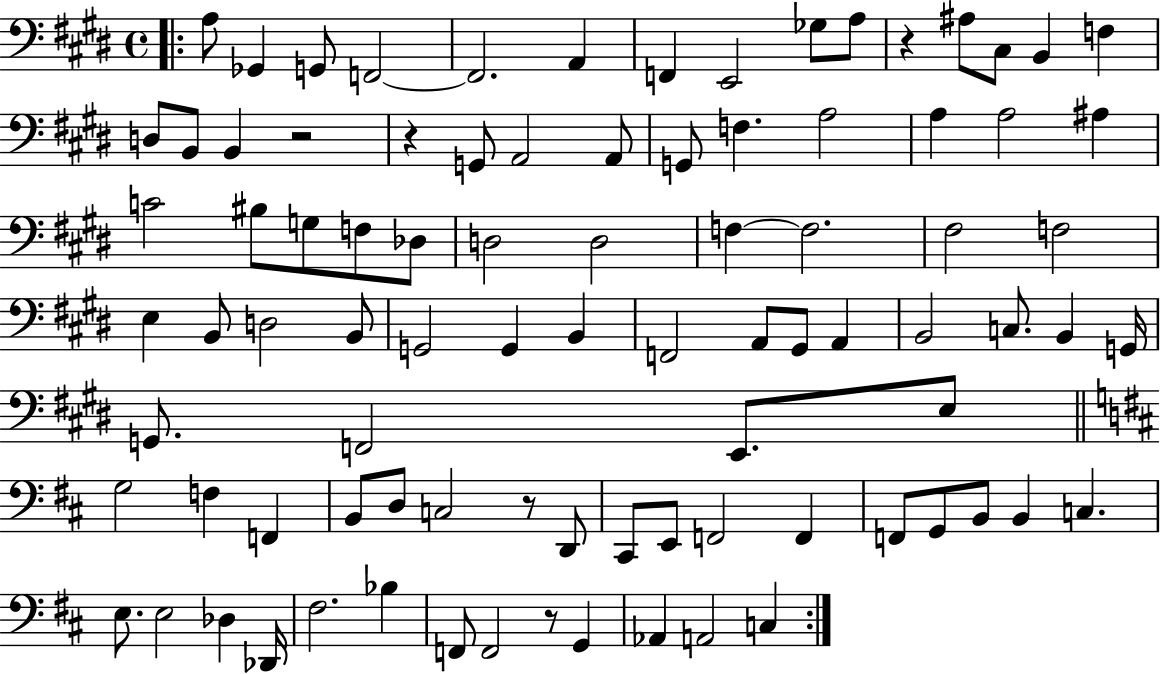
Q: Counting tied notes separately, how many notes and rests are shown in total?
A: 89